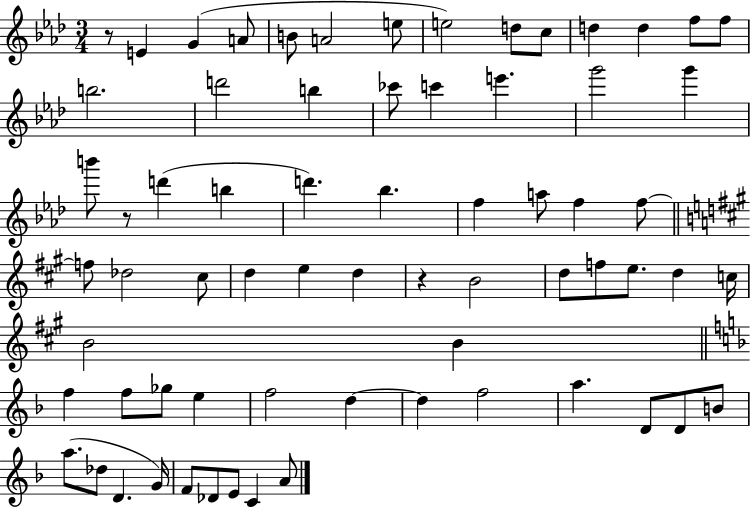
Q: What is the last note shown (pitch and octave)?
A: A4